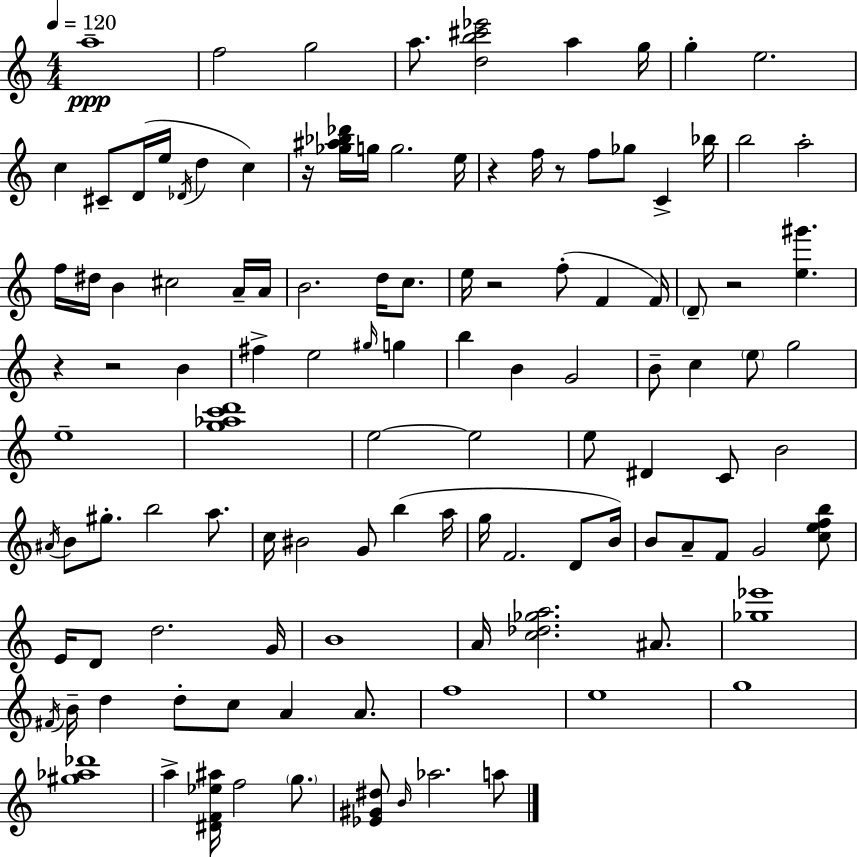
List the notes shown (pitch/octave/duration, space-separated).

A5/w F5/h G5/h A5/e. [D5,B5,C#6,Eb6]/h A5/q G5/s G5/q E5/h. C5/q C#4/e D4/s E5/s {Db4/s} D5/q C5/q R/s [Gb5,A#5,Bb5,Db6]/s G5/s G5/h. E5/s R/q F5/s R/e F5/e Gb5/e C4/q Bb5/s B5/h A5/h F5/s D#5/s B4/q C#5/h A4/s A4/s B4/h. D5/s C5/e. E5/s R/h F5/e F4/q F4/s D4/e R/h [E5,G#6]/q. R/q R/h B4/q F#5/q E5/h {G#5/s} G5/q B5/q B4/q G4/h B4/e C5/q E5/e G5/h E5/w [G5,Ab5,C6,D6]/w E5/h E5/h E5/e D#4/q C4/e B4/h {A#4/s} B4/e G#5/e. B5/h A5/e. C5/s B#4/h G4/e B5/q A5/s G5/s F4/h. D4/e B4/s B4/e A4/e F4/e G4/h [C5,E5,F5,B5]/e E4/s D4/e D5/h. G4/s B4/w A4/s [C5,Db5,Gb5,A5]/h. A#4/e. [Gb5,Eb6]/w {F#4/s} B4/s D5/q D5/e C5/e A4/q A4/e. F5/w E5/w G5/w [G#5,Ab5,Db6]/w A5/q [D#4,F4,Eb5,A#5]/s F5/h G5/e. [Eb4,G#4,D#5]/e {B4/s} Ab5/h. A5/e